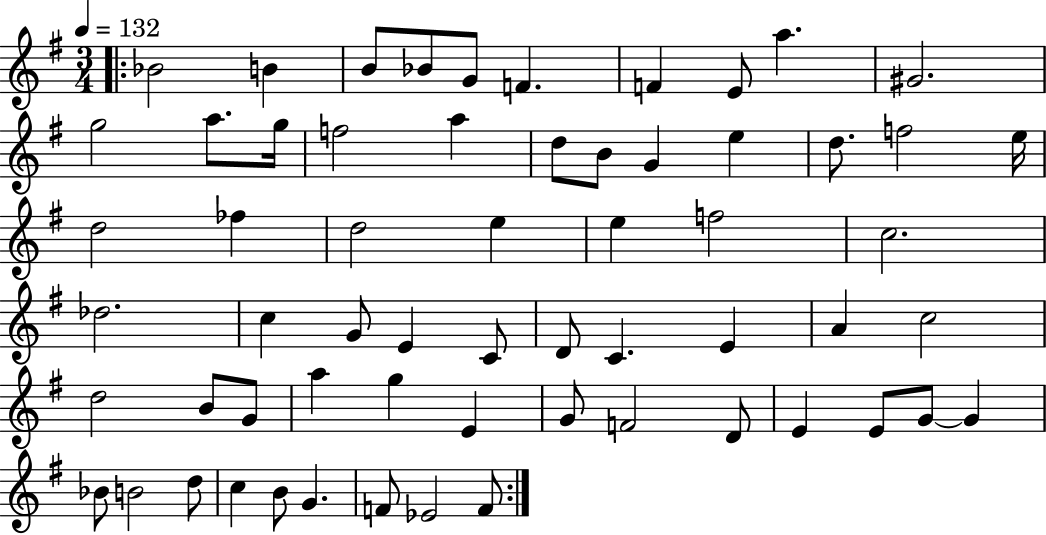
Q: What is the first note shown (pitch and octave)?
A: Bb4